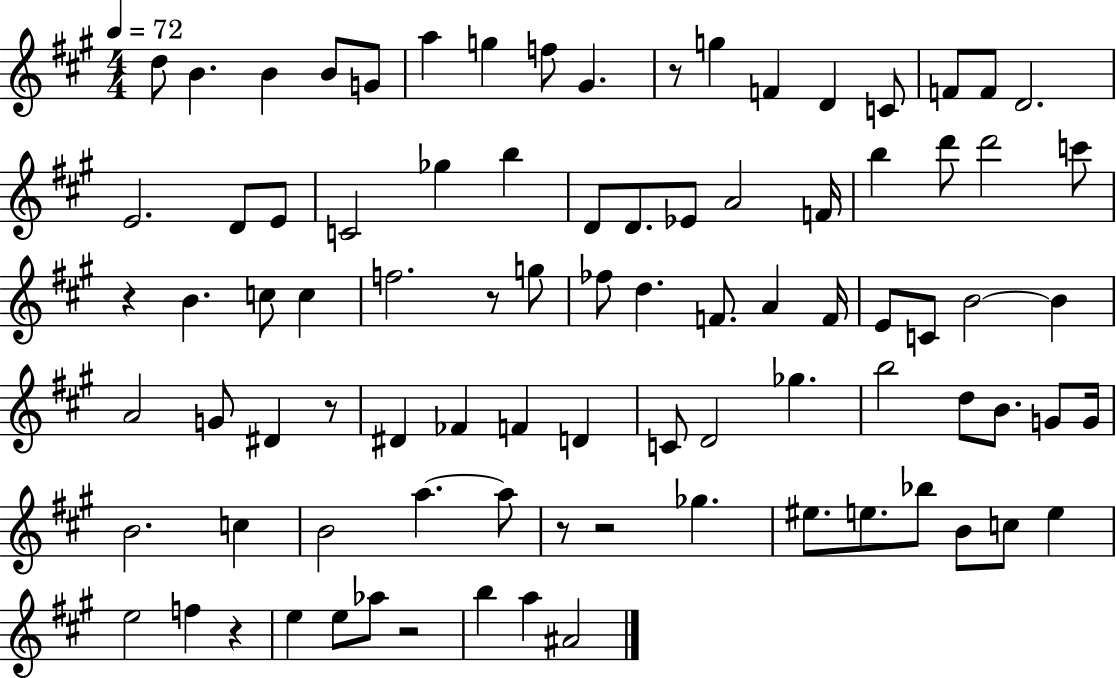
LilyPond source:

{
  \clef treble
  \numericTimeSignature
  \time 4/4
  \key a \major
  \tempo 4 = 72
  d''8 b'4. b'4 b'8 g'8 | a''4 g''4 f''8 gis'4. | r8 g''4 f'4 d'4 c'8 | f'8 f'8 d'2. | \break e'2. d'8 e'8 | c'2 ges''4 b''4 | d'8 d'8. ees'8 a'2 f'16 | b''4 d'''8 d'''2 c'''8 | \break r4 b'4. c''8 c''4 | f''2. r8 g''8 | fes''8 d''4. f'8. a'4 f'16 | e'8 c'8 b'2~ b'4 | \break a'2 g'8 dis'4 r8 | dis'4 fes'4 f'4 d'4 | c'8 d'2 ges''4. | b''2 d''8 b'8. g'8 g'16 | \break b'2. c''4 | b'2 a''4.~ a''8 | r8 r2 ges''4. | eis''8. e''8. bes''8 b'8 c''8 e''4 | \break e''2 f''4 r4 | e''4 e''8 aes''8 r2 | b''4 a''4 ais'2 | \bar "|."
}